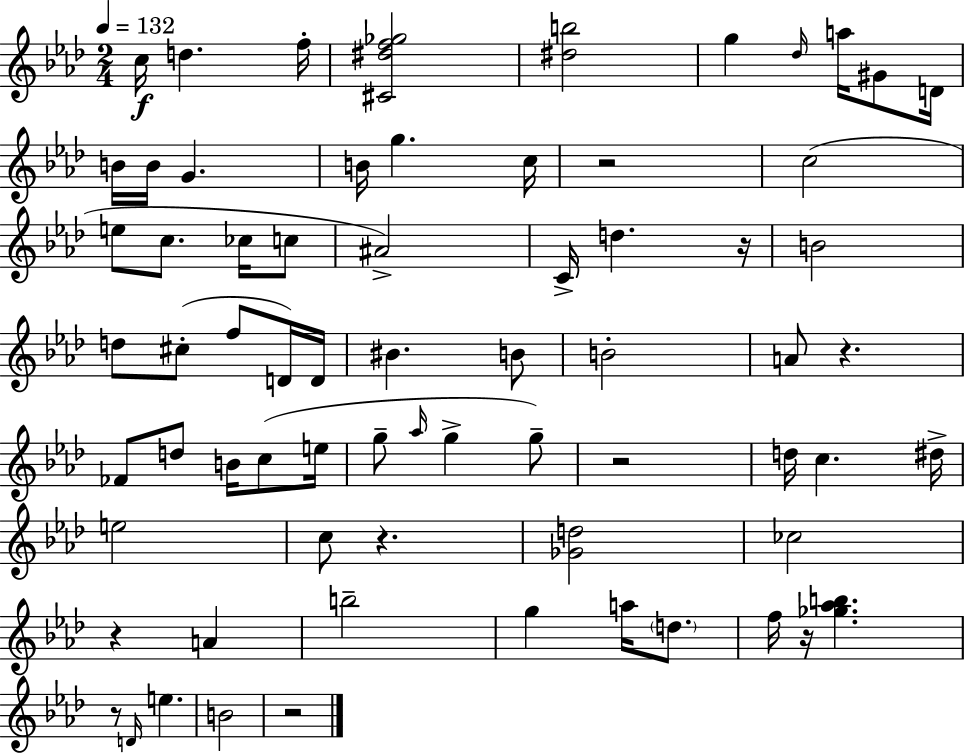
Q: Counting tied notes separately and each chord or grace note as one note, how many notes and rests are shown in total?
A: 69